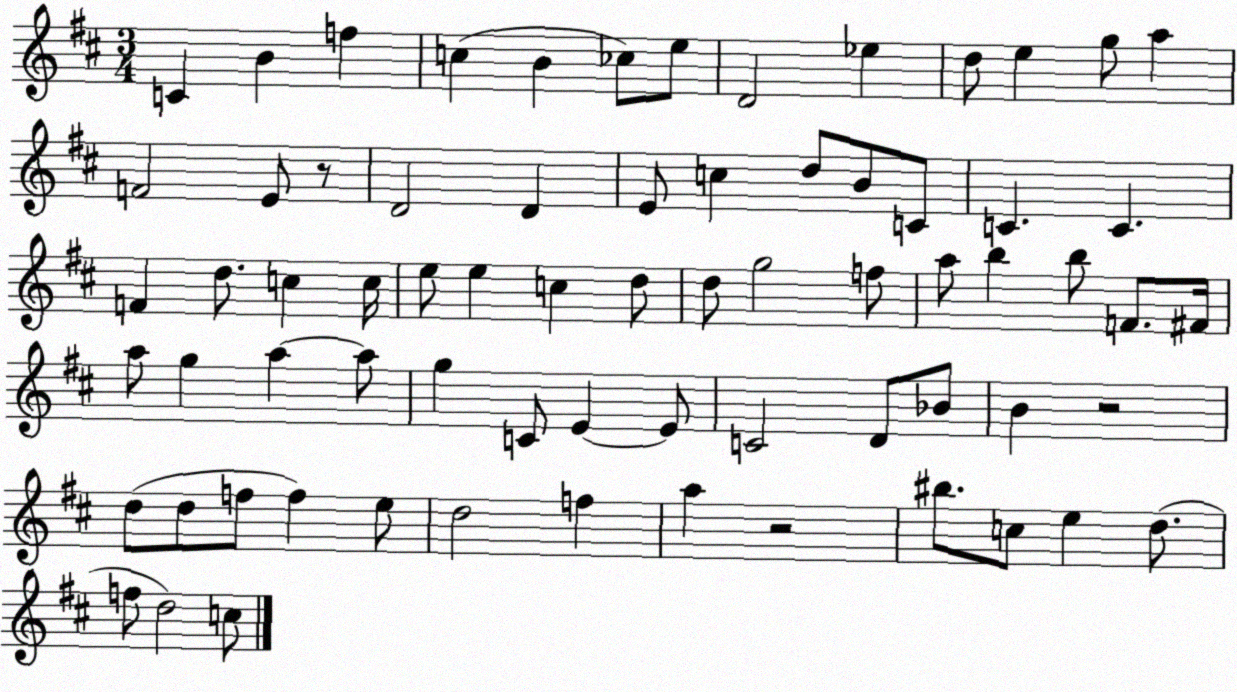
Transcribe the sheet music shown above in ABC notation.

X:1
T:
M:3/4
L:1/8
K:D
=C2 B2 =f2 | (=c2 B2 _c) e | D4 _e2 | d e2 g a2 |
=F4 E z | D4 D2 | E =c2 d B =C | =C3 =C3 |
=F2 d3/2 =c2 =c/2 | e e2 =c2 d | d g4 =f | a b2 b =F3/2 ^F/2 |
a g2 a2- a | g2 =C E2- E | =C4 D _B | B2 z4 |
(d d =f =f2) e | d4 =f2 | a2 z4 | ^b3/2 =c e2 (d3/2 |
=f d4) =c |]